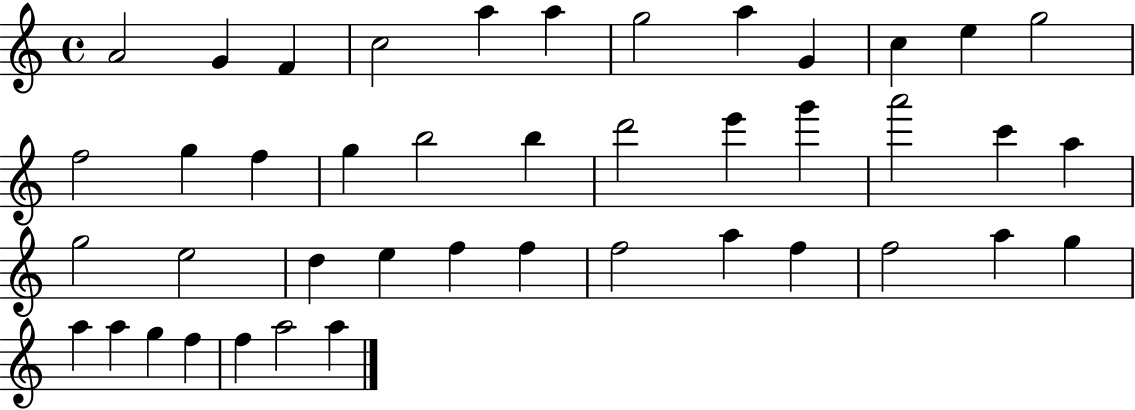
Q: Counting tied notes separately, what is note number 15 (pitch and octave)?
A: F5